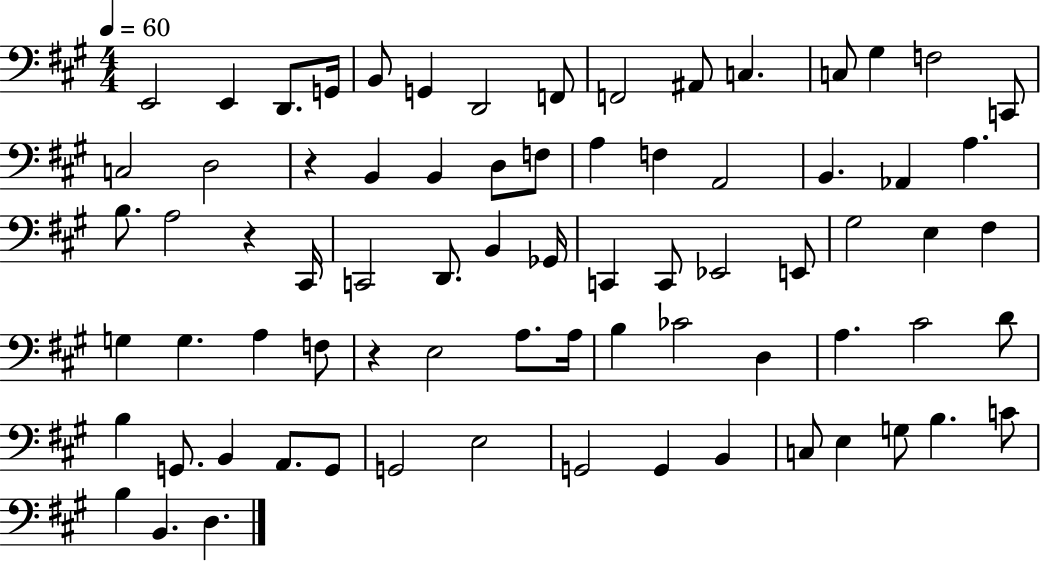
E2/h E2/q D2/e. G2/s B2/e G2/q D2/h F2/e F2/h A#2/e C3/q. C3/e G#3/q F3/h C2/e C3/h D3/h R/q B2/q B2/q D3/e F3/e A3/q F3/q A2/h B2/q. Ab2/q A3/q. B3/e. A3/h R/q C#2/s C2/h D2/e. B2/q Gb2/s C2/q C2/e Eb2/h E2/e G#3/h E3/q F#3/q G3/q G3/q. A3/q F3/e R/q E3/h A3/e. A3/s B3/q Cb4/h D3/q A3/q. C#4/h D4/e B3/q G2/e. B2/q A2/e. G2/e G2/h E3/h G2/h G2/q B2/q C3/e E3/q G3/e B3/q. C4/e B3/q B2/q. D3/q.